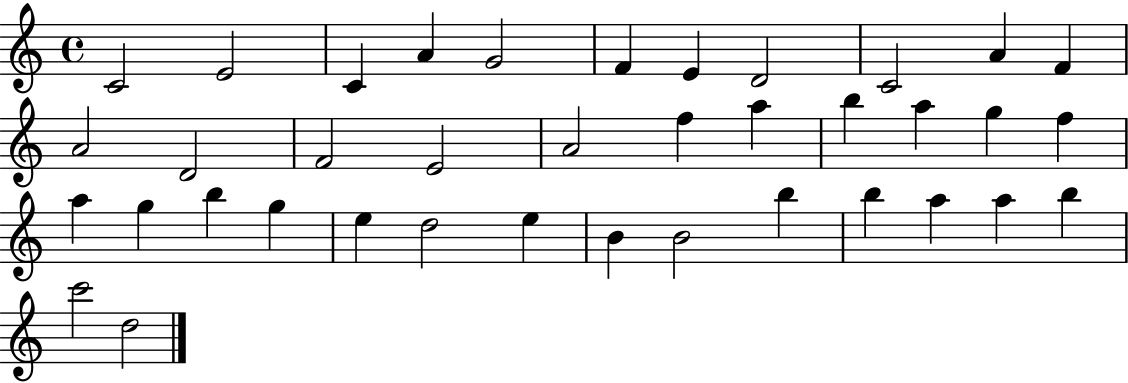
X:1
T:
M:C
L:1/8
K:C
C4 E4 | C2 A2 G4 | F2 E2 D4 | C4 A2 F2 |
A4 D4 | F4 E4 | A4 f2 a2 | b2 a2 g2 f2 |
a2 g2 b2 g2 | e2 d4 e2 | B2 B4 b2 | b2 a2 a2 b2 |
c'4 d4 |]